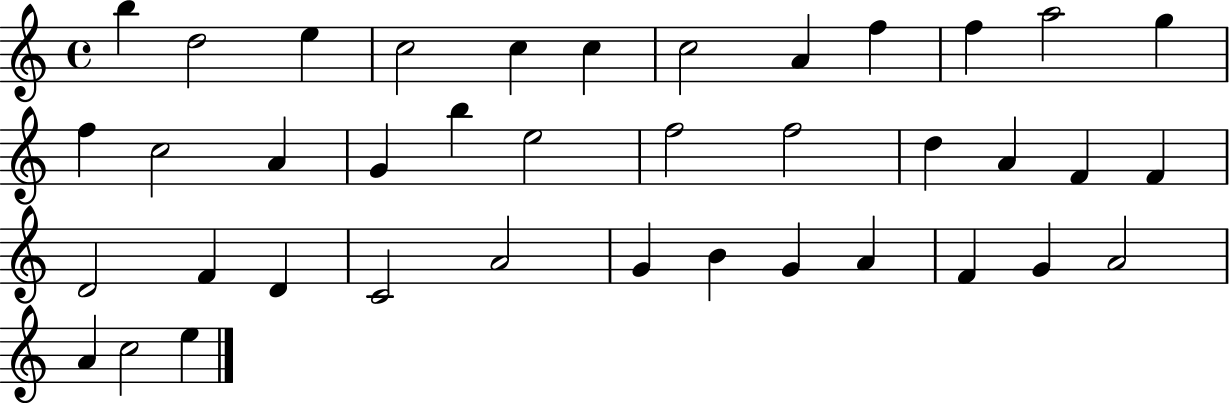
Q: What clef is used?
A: treble